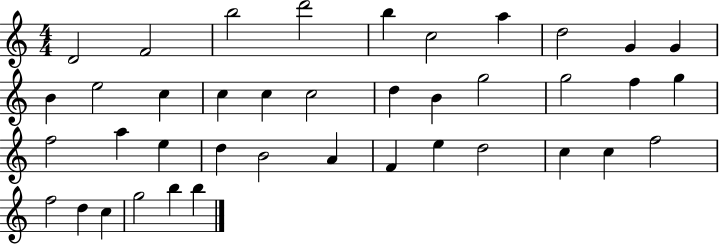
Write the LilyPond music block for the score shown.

{
  \clef treble
  \numericTimeSignature
  \time 4/4
  \key c \major
  d'2 f'2 | b''2 d'''2 | b''4 c''2 a''4 | d''2 g'4 g'4 | \break b'4 e''2 c''4 | c''4 c''4 c''2 | d''4 b'4 g''2 | g''2 f''4 g''4 | \break f''2 a''4 e''4 | d''4 b'2 a'4 | f'4 e''4 d''2 | c''4 c''4 f''2 | \break f''2 d''4 c''4 | g''2 b''4 b''4 | \bar "|."
}